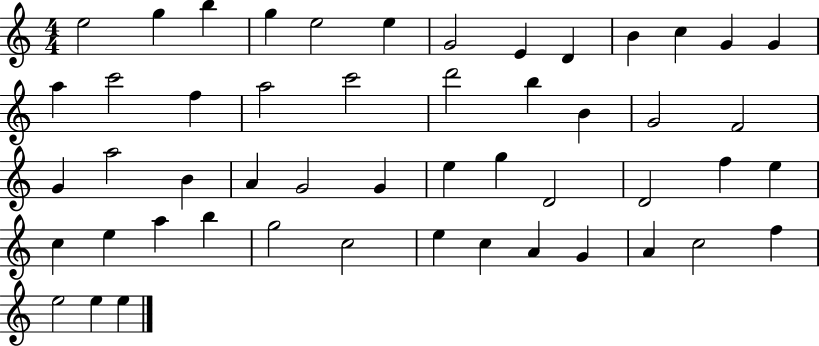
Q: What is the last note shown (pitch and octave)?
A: E5